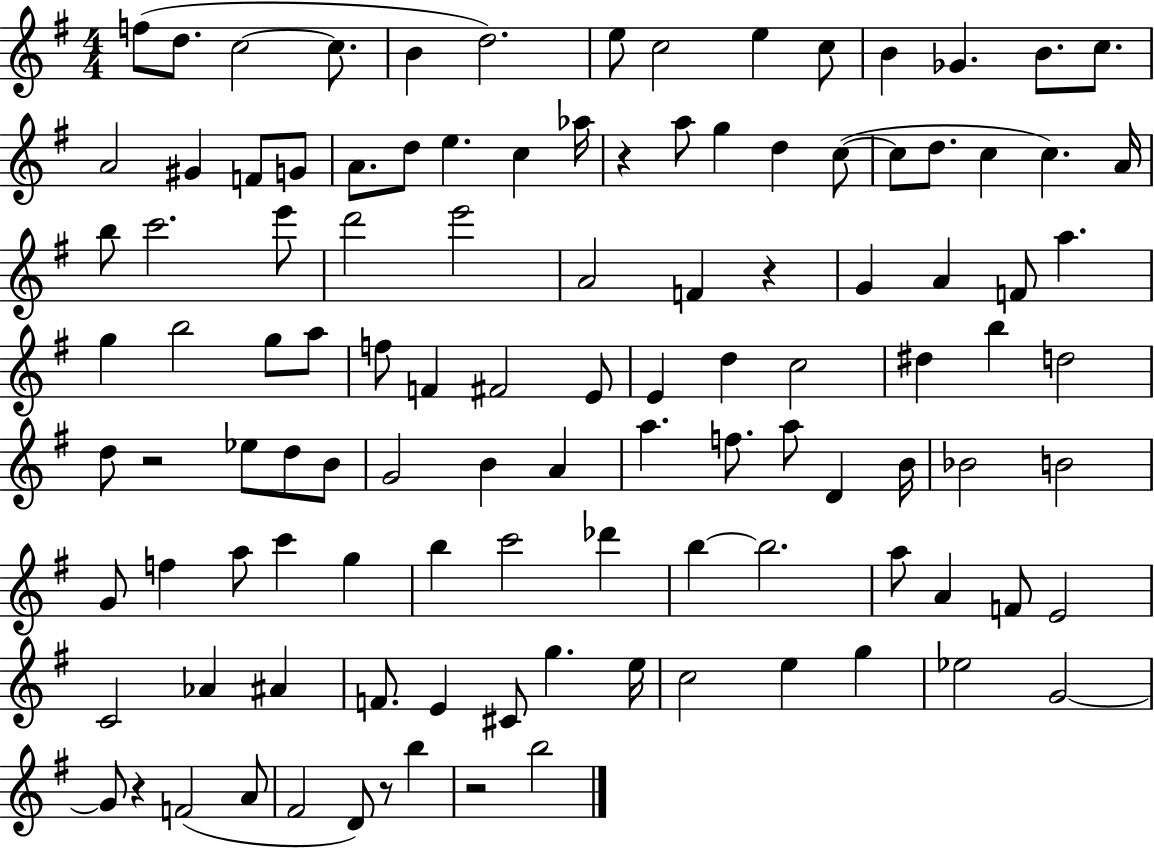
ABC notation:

X:1
T:
M:4/4
L:1/8
K:G
(=f d3/2 c4- c3/2 | B2 d6) | e c4 e2 c | B2 _G3 B3/2 c3/2 |
A4 ^G2 =F =G | A3/2 d e3 c2 _a/2 | z2 a g2 d2 (c- | c d3/2 c2 c3) A/2 |
b c'6 e' | d'4 e'4 | A4 =F2 z2 | G2 A2 =F a3 |
g2 b4 g a | =f =F2 ^F4 E | E2 d2 c4 | ^d2 b2 =d4 |
d z4 _e d B | G4 B2 A2 | a3 =f3/2 a D2 B/2 | _B4 =B4 |
G =f2 a c'2 g2 | b2 c'4 _d'2 | b2- b6 | a A2 =F E4 |
C4 _A2 ^A2 | =F3/2 E2 ^C g3 e/2 | c4 e2 g2 | _e4 G4- |
G z2 (=F4 A | F4 D) z b2 | z4 b4 |]